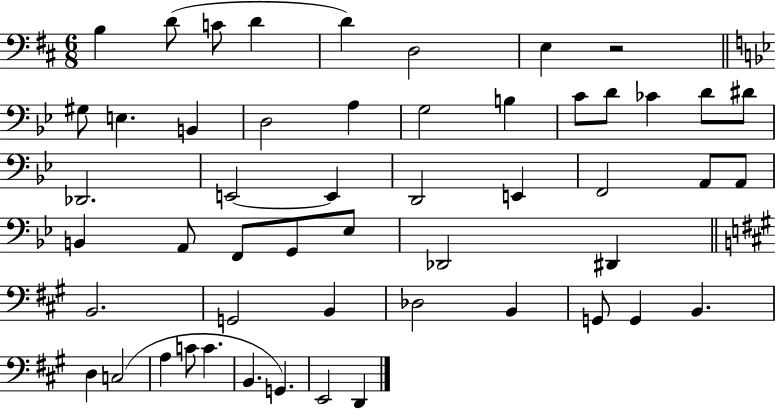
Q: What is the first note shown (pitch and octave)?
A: B3